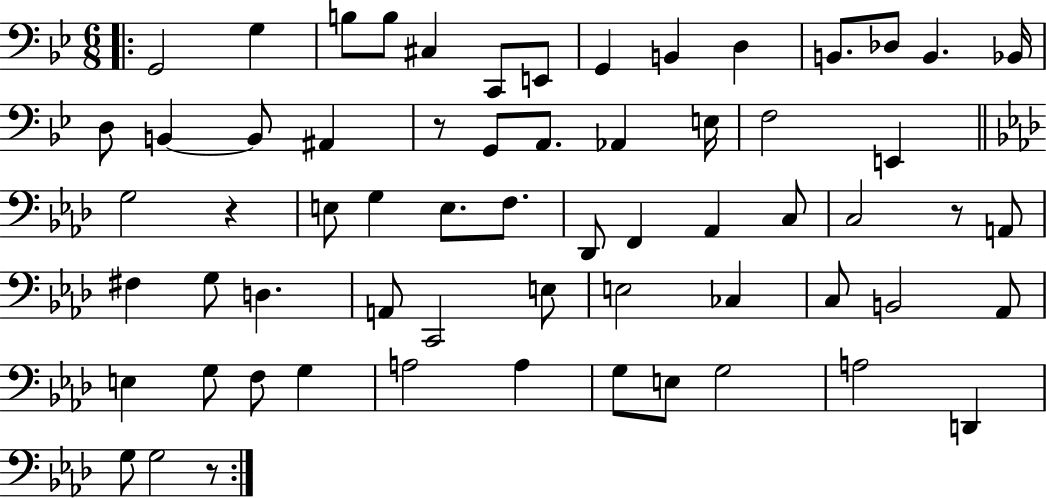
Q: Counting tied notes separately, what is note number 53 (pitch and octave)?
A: G3